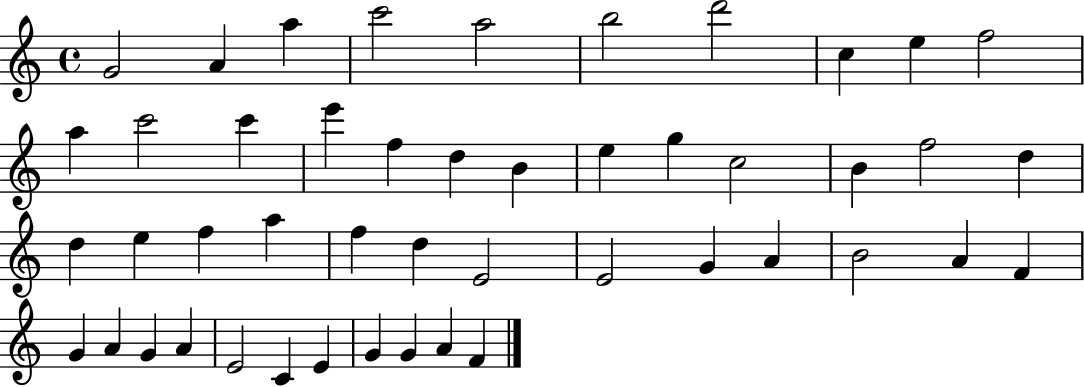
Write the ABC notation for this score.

X:1
T:
M:C
L:1/8
K:C
G4 A2 a2 | c'4 a4 | b4 d'4 | c2 e2 f4 |
a2 c'4 c'2 | e'2 f2 d2 B2 | e2 g2 c4 | B2 f4 d2 |
d2 e2 f2 a2 | f2 d2 E4 | E4 G2 A2 | B4 A2 F2 |
G2 A2 G2 A2 | E4 C2 E2 | G2 G2 A2 F2 |]